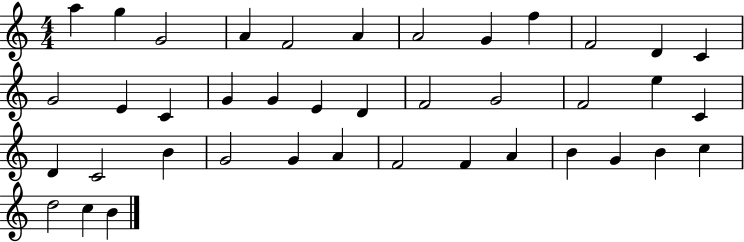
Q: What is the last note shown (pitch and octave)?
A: B4